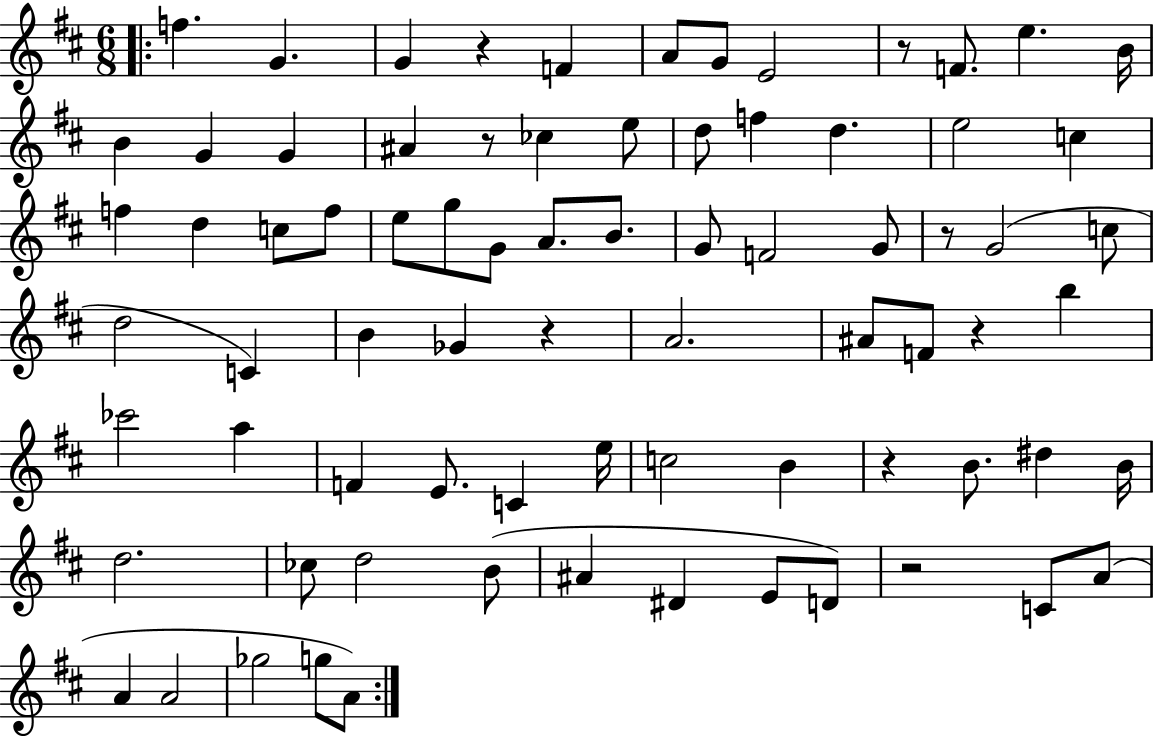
{
  \clef treble
  \numericTimeSignature
  \time 6/8
  \key d \major
  \repeat volta 2 { \bar ".|:" f''4. g'4. | g'4 r4 f'4 | a'8 g'8 e'2 | r8 f'8. e''4. b'16 | \break b'4 g'4 g'4 | ais'4 r8 ces''4 e''8 | d''8 f''4 d''4. | e''2 c''4 | \break f''4 d''4 c''8 f''8 | e''8 g''8 g'8 a'8. b'8. | g'8 f'2 g'8 | r8 g'2( c''8 | \break d''2 c'4) | b'4 ges'4 r4 | a'2. | ais'8 f'8 r4 b''4 | \break ces'''2 a''4 | f'4 e'8. c'4 e''16 | c''2 b'4 | r4 b'8. dis''4 b'16 | \break d''2. | ces''8 d''2 b'8( | ais'4 dis'4 e'8 d'8) | r2 c'8 a'8( | \break a'4 a'2 | ges''2 g''8 a'8) | }
}